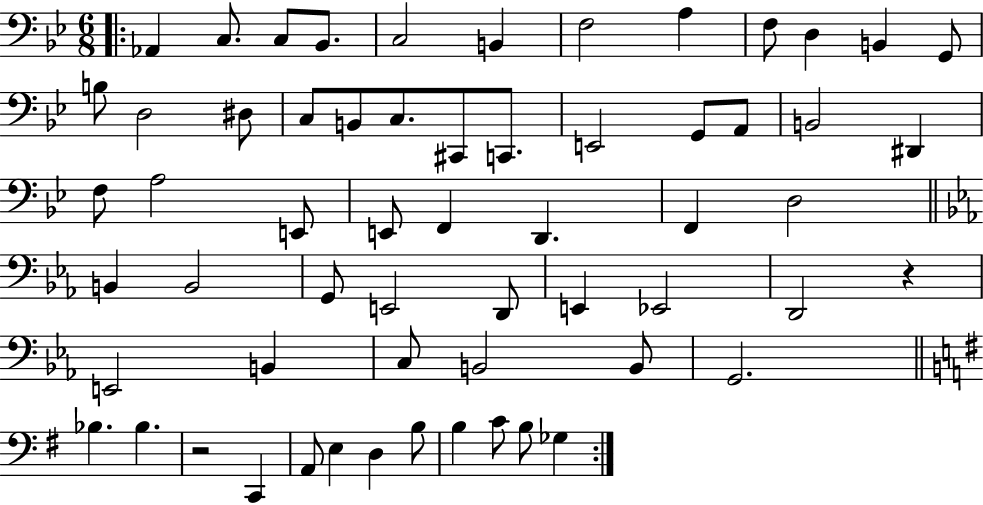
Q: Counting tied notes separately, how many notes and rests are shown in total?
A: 60